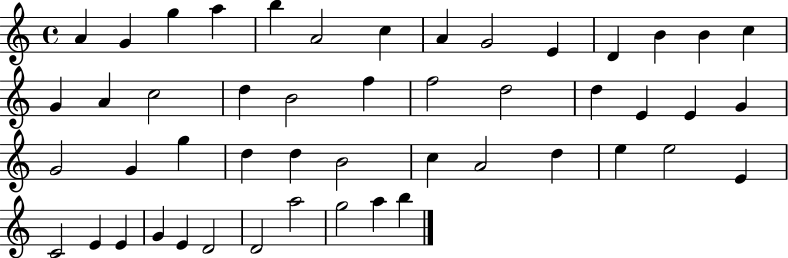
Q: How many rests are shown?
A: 0